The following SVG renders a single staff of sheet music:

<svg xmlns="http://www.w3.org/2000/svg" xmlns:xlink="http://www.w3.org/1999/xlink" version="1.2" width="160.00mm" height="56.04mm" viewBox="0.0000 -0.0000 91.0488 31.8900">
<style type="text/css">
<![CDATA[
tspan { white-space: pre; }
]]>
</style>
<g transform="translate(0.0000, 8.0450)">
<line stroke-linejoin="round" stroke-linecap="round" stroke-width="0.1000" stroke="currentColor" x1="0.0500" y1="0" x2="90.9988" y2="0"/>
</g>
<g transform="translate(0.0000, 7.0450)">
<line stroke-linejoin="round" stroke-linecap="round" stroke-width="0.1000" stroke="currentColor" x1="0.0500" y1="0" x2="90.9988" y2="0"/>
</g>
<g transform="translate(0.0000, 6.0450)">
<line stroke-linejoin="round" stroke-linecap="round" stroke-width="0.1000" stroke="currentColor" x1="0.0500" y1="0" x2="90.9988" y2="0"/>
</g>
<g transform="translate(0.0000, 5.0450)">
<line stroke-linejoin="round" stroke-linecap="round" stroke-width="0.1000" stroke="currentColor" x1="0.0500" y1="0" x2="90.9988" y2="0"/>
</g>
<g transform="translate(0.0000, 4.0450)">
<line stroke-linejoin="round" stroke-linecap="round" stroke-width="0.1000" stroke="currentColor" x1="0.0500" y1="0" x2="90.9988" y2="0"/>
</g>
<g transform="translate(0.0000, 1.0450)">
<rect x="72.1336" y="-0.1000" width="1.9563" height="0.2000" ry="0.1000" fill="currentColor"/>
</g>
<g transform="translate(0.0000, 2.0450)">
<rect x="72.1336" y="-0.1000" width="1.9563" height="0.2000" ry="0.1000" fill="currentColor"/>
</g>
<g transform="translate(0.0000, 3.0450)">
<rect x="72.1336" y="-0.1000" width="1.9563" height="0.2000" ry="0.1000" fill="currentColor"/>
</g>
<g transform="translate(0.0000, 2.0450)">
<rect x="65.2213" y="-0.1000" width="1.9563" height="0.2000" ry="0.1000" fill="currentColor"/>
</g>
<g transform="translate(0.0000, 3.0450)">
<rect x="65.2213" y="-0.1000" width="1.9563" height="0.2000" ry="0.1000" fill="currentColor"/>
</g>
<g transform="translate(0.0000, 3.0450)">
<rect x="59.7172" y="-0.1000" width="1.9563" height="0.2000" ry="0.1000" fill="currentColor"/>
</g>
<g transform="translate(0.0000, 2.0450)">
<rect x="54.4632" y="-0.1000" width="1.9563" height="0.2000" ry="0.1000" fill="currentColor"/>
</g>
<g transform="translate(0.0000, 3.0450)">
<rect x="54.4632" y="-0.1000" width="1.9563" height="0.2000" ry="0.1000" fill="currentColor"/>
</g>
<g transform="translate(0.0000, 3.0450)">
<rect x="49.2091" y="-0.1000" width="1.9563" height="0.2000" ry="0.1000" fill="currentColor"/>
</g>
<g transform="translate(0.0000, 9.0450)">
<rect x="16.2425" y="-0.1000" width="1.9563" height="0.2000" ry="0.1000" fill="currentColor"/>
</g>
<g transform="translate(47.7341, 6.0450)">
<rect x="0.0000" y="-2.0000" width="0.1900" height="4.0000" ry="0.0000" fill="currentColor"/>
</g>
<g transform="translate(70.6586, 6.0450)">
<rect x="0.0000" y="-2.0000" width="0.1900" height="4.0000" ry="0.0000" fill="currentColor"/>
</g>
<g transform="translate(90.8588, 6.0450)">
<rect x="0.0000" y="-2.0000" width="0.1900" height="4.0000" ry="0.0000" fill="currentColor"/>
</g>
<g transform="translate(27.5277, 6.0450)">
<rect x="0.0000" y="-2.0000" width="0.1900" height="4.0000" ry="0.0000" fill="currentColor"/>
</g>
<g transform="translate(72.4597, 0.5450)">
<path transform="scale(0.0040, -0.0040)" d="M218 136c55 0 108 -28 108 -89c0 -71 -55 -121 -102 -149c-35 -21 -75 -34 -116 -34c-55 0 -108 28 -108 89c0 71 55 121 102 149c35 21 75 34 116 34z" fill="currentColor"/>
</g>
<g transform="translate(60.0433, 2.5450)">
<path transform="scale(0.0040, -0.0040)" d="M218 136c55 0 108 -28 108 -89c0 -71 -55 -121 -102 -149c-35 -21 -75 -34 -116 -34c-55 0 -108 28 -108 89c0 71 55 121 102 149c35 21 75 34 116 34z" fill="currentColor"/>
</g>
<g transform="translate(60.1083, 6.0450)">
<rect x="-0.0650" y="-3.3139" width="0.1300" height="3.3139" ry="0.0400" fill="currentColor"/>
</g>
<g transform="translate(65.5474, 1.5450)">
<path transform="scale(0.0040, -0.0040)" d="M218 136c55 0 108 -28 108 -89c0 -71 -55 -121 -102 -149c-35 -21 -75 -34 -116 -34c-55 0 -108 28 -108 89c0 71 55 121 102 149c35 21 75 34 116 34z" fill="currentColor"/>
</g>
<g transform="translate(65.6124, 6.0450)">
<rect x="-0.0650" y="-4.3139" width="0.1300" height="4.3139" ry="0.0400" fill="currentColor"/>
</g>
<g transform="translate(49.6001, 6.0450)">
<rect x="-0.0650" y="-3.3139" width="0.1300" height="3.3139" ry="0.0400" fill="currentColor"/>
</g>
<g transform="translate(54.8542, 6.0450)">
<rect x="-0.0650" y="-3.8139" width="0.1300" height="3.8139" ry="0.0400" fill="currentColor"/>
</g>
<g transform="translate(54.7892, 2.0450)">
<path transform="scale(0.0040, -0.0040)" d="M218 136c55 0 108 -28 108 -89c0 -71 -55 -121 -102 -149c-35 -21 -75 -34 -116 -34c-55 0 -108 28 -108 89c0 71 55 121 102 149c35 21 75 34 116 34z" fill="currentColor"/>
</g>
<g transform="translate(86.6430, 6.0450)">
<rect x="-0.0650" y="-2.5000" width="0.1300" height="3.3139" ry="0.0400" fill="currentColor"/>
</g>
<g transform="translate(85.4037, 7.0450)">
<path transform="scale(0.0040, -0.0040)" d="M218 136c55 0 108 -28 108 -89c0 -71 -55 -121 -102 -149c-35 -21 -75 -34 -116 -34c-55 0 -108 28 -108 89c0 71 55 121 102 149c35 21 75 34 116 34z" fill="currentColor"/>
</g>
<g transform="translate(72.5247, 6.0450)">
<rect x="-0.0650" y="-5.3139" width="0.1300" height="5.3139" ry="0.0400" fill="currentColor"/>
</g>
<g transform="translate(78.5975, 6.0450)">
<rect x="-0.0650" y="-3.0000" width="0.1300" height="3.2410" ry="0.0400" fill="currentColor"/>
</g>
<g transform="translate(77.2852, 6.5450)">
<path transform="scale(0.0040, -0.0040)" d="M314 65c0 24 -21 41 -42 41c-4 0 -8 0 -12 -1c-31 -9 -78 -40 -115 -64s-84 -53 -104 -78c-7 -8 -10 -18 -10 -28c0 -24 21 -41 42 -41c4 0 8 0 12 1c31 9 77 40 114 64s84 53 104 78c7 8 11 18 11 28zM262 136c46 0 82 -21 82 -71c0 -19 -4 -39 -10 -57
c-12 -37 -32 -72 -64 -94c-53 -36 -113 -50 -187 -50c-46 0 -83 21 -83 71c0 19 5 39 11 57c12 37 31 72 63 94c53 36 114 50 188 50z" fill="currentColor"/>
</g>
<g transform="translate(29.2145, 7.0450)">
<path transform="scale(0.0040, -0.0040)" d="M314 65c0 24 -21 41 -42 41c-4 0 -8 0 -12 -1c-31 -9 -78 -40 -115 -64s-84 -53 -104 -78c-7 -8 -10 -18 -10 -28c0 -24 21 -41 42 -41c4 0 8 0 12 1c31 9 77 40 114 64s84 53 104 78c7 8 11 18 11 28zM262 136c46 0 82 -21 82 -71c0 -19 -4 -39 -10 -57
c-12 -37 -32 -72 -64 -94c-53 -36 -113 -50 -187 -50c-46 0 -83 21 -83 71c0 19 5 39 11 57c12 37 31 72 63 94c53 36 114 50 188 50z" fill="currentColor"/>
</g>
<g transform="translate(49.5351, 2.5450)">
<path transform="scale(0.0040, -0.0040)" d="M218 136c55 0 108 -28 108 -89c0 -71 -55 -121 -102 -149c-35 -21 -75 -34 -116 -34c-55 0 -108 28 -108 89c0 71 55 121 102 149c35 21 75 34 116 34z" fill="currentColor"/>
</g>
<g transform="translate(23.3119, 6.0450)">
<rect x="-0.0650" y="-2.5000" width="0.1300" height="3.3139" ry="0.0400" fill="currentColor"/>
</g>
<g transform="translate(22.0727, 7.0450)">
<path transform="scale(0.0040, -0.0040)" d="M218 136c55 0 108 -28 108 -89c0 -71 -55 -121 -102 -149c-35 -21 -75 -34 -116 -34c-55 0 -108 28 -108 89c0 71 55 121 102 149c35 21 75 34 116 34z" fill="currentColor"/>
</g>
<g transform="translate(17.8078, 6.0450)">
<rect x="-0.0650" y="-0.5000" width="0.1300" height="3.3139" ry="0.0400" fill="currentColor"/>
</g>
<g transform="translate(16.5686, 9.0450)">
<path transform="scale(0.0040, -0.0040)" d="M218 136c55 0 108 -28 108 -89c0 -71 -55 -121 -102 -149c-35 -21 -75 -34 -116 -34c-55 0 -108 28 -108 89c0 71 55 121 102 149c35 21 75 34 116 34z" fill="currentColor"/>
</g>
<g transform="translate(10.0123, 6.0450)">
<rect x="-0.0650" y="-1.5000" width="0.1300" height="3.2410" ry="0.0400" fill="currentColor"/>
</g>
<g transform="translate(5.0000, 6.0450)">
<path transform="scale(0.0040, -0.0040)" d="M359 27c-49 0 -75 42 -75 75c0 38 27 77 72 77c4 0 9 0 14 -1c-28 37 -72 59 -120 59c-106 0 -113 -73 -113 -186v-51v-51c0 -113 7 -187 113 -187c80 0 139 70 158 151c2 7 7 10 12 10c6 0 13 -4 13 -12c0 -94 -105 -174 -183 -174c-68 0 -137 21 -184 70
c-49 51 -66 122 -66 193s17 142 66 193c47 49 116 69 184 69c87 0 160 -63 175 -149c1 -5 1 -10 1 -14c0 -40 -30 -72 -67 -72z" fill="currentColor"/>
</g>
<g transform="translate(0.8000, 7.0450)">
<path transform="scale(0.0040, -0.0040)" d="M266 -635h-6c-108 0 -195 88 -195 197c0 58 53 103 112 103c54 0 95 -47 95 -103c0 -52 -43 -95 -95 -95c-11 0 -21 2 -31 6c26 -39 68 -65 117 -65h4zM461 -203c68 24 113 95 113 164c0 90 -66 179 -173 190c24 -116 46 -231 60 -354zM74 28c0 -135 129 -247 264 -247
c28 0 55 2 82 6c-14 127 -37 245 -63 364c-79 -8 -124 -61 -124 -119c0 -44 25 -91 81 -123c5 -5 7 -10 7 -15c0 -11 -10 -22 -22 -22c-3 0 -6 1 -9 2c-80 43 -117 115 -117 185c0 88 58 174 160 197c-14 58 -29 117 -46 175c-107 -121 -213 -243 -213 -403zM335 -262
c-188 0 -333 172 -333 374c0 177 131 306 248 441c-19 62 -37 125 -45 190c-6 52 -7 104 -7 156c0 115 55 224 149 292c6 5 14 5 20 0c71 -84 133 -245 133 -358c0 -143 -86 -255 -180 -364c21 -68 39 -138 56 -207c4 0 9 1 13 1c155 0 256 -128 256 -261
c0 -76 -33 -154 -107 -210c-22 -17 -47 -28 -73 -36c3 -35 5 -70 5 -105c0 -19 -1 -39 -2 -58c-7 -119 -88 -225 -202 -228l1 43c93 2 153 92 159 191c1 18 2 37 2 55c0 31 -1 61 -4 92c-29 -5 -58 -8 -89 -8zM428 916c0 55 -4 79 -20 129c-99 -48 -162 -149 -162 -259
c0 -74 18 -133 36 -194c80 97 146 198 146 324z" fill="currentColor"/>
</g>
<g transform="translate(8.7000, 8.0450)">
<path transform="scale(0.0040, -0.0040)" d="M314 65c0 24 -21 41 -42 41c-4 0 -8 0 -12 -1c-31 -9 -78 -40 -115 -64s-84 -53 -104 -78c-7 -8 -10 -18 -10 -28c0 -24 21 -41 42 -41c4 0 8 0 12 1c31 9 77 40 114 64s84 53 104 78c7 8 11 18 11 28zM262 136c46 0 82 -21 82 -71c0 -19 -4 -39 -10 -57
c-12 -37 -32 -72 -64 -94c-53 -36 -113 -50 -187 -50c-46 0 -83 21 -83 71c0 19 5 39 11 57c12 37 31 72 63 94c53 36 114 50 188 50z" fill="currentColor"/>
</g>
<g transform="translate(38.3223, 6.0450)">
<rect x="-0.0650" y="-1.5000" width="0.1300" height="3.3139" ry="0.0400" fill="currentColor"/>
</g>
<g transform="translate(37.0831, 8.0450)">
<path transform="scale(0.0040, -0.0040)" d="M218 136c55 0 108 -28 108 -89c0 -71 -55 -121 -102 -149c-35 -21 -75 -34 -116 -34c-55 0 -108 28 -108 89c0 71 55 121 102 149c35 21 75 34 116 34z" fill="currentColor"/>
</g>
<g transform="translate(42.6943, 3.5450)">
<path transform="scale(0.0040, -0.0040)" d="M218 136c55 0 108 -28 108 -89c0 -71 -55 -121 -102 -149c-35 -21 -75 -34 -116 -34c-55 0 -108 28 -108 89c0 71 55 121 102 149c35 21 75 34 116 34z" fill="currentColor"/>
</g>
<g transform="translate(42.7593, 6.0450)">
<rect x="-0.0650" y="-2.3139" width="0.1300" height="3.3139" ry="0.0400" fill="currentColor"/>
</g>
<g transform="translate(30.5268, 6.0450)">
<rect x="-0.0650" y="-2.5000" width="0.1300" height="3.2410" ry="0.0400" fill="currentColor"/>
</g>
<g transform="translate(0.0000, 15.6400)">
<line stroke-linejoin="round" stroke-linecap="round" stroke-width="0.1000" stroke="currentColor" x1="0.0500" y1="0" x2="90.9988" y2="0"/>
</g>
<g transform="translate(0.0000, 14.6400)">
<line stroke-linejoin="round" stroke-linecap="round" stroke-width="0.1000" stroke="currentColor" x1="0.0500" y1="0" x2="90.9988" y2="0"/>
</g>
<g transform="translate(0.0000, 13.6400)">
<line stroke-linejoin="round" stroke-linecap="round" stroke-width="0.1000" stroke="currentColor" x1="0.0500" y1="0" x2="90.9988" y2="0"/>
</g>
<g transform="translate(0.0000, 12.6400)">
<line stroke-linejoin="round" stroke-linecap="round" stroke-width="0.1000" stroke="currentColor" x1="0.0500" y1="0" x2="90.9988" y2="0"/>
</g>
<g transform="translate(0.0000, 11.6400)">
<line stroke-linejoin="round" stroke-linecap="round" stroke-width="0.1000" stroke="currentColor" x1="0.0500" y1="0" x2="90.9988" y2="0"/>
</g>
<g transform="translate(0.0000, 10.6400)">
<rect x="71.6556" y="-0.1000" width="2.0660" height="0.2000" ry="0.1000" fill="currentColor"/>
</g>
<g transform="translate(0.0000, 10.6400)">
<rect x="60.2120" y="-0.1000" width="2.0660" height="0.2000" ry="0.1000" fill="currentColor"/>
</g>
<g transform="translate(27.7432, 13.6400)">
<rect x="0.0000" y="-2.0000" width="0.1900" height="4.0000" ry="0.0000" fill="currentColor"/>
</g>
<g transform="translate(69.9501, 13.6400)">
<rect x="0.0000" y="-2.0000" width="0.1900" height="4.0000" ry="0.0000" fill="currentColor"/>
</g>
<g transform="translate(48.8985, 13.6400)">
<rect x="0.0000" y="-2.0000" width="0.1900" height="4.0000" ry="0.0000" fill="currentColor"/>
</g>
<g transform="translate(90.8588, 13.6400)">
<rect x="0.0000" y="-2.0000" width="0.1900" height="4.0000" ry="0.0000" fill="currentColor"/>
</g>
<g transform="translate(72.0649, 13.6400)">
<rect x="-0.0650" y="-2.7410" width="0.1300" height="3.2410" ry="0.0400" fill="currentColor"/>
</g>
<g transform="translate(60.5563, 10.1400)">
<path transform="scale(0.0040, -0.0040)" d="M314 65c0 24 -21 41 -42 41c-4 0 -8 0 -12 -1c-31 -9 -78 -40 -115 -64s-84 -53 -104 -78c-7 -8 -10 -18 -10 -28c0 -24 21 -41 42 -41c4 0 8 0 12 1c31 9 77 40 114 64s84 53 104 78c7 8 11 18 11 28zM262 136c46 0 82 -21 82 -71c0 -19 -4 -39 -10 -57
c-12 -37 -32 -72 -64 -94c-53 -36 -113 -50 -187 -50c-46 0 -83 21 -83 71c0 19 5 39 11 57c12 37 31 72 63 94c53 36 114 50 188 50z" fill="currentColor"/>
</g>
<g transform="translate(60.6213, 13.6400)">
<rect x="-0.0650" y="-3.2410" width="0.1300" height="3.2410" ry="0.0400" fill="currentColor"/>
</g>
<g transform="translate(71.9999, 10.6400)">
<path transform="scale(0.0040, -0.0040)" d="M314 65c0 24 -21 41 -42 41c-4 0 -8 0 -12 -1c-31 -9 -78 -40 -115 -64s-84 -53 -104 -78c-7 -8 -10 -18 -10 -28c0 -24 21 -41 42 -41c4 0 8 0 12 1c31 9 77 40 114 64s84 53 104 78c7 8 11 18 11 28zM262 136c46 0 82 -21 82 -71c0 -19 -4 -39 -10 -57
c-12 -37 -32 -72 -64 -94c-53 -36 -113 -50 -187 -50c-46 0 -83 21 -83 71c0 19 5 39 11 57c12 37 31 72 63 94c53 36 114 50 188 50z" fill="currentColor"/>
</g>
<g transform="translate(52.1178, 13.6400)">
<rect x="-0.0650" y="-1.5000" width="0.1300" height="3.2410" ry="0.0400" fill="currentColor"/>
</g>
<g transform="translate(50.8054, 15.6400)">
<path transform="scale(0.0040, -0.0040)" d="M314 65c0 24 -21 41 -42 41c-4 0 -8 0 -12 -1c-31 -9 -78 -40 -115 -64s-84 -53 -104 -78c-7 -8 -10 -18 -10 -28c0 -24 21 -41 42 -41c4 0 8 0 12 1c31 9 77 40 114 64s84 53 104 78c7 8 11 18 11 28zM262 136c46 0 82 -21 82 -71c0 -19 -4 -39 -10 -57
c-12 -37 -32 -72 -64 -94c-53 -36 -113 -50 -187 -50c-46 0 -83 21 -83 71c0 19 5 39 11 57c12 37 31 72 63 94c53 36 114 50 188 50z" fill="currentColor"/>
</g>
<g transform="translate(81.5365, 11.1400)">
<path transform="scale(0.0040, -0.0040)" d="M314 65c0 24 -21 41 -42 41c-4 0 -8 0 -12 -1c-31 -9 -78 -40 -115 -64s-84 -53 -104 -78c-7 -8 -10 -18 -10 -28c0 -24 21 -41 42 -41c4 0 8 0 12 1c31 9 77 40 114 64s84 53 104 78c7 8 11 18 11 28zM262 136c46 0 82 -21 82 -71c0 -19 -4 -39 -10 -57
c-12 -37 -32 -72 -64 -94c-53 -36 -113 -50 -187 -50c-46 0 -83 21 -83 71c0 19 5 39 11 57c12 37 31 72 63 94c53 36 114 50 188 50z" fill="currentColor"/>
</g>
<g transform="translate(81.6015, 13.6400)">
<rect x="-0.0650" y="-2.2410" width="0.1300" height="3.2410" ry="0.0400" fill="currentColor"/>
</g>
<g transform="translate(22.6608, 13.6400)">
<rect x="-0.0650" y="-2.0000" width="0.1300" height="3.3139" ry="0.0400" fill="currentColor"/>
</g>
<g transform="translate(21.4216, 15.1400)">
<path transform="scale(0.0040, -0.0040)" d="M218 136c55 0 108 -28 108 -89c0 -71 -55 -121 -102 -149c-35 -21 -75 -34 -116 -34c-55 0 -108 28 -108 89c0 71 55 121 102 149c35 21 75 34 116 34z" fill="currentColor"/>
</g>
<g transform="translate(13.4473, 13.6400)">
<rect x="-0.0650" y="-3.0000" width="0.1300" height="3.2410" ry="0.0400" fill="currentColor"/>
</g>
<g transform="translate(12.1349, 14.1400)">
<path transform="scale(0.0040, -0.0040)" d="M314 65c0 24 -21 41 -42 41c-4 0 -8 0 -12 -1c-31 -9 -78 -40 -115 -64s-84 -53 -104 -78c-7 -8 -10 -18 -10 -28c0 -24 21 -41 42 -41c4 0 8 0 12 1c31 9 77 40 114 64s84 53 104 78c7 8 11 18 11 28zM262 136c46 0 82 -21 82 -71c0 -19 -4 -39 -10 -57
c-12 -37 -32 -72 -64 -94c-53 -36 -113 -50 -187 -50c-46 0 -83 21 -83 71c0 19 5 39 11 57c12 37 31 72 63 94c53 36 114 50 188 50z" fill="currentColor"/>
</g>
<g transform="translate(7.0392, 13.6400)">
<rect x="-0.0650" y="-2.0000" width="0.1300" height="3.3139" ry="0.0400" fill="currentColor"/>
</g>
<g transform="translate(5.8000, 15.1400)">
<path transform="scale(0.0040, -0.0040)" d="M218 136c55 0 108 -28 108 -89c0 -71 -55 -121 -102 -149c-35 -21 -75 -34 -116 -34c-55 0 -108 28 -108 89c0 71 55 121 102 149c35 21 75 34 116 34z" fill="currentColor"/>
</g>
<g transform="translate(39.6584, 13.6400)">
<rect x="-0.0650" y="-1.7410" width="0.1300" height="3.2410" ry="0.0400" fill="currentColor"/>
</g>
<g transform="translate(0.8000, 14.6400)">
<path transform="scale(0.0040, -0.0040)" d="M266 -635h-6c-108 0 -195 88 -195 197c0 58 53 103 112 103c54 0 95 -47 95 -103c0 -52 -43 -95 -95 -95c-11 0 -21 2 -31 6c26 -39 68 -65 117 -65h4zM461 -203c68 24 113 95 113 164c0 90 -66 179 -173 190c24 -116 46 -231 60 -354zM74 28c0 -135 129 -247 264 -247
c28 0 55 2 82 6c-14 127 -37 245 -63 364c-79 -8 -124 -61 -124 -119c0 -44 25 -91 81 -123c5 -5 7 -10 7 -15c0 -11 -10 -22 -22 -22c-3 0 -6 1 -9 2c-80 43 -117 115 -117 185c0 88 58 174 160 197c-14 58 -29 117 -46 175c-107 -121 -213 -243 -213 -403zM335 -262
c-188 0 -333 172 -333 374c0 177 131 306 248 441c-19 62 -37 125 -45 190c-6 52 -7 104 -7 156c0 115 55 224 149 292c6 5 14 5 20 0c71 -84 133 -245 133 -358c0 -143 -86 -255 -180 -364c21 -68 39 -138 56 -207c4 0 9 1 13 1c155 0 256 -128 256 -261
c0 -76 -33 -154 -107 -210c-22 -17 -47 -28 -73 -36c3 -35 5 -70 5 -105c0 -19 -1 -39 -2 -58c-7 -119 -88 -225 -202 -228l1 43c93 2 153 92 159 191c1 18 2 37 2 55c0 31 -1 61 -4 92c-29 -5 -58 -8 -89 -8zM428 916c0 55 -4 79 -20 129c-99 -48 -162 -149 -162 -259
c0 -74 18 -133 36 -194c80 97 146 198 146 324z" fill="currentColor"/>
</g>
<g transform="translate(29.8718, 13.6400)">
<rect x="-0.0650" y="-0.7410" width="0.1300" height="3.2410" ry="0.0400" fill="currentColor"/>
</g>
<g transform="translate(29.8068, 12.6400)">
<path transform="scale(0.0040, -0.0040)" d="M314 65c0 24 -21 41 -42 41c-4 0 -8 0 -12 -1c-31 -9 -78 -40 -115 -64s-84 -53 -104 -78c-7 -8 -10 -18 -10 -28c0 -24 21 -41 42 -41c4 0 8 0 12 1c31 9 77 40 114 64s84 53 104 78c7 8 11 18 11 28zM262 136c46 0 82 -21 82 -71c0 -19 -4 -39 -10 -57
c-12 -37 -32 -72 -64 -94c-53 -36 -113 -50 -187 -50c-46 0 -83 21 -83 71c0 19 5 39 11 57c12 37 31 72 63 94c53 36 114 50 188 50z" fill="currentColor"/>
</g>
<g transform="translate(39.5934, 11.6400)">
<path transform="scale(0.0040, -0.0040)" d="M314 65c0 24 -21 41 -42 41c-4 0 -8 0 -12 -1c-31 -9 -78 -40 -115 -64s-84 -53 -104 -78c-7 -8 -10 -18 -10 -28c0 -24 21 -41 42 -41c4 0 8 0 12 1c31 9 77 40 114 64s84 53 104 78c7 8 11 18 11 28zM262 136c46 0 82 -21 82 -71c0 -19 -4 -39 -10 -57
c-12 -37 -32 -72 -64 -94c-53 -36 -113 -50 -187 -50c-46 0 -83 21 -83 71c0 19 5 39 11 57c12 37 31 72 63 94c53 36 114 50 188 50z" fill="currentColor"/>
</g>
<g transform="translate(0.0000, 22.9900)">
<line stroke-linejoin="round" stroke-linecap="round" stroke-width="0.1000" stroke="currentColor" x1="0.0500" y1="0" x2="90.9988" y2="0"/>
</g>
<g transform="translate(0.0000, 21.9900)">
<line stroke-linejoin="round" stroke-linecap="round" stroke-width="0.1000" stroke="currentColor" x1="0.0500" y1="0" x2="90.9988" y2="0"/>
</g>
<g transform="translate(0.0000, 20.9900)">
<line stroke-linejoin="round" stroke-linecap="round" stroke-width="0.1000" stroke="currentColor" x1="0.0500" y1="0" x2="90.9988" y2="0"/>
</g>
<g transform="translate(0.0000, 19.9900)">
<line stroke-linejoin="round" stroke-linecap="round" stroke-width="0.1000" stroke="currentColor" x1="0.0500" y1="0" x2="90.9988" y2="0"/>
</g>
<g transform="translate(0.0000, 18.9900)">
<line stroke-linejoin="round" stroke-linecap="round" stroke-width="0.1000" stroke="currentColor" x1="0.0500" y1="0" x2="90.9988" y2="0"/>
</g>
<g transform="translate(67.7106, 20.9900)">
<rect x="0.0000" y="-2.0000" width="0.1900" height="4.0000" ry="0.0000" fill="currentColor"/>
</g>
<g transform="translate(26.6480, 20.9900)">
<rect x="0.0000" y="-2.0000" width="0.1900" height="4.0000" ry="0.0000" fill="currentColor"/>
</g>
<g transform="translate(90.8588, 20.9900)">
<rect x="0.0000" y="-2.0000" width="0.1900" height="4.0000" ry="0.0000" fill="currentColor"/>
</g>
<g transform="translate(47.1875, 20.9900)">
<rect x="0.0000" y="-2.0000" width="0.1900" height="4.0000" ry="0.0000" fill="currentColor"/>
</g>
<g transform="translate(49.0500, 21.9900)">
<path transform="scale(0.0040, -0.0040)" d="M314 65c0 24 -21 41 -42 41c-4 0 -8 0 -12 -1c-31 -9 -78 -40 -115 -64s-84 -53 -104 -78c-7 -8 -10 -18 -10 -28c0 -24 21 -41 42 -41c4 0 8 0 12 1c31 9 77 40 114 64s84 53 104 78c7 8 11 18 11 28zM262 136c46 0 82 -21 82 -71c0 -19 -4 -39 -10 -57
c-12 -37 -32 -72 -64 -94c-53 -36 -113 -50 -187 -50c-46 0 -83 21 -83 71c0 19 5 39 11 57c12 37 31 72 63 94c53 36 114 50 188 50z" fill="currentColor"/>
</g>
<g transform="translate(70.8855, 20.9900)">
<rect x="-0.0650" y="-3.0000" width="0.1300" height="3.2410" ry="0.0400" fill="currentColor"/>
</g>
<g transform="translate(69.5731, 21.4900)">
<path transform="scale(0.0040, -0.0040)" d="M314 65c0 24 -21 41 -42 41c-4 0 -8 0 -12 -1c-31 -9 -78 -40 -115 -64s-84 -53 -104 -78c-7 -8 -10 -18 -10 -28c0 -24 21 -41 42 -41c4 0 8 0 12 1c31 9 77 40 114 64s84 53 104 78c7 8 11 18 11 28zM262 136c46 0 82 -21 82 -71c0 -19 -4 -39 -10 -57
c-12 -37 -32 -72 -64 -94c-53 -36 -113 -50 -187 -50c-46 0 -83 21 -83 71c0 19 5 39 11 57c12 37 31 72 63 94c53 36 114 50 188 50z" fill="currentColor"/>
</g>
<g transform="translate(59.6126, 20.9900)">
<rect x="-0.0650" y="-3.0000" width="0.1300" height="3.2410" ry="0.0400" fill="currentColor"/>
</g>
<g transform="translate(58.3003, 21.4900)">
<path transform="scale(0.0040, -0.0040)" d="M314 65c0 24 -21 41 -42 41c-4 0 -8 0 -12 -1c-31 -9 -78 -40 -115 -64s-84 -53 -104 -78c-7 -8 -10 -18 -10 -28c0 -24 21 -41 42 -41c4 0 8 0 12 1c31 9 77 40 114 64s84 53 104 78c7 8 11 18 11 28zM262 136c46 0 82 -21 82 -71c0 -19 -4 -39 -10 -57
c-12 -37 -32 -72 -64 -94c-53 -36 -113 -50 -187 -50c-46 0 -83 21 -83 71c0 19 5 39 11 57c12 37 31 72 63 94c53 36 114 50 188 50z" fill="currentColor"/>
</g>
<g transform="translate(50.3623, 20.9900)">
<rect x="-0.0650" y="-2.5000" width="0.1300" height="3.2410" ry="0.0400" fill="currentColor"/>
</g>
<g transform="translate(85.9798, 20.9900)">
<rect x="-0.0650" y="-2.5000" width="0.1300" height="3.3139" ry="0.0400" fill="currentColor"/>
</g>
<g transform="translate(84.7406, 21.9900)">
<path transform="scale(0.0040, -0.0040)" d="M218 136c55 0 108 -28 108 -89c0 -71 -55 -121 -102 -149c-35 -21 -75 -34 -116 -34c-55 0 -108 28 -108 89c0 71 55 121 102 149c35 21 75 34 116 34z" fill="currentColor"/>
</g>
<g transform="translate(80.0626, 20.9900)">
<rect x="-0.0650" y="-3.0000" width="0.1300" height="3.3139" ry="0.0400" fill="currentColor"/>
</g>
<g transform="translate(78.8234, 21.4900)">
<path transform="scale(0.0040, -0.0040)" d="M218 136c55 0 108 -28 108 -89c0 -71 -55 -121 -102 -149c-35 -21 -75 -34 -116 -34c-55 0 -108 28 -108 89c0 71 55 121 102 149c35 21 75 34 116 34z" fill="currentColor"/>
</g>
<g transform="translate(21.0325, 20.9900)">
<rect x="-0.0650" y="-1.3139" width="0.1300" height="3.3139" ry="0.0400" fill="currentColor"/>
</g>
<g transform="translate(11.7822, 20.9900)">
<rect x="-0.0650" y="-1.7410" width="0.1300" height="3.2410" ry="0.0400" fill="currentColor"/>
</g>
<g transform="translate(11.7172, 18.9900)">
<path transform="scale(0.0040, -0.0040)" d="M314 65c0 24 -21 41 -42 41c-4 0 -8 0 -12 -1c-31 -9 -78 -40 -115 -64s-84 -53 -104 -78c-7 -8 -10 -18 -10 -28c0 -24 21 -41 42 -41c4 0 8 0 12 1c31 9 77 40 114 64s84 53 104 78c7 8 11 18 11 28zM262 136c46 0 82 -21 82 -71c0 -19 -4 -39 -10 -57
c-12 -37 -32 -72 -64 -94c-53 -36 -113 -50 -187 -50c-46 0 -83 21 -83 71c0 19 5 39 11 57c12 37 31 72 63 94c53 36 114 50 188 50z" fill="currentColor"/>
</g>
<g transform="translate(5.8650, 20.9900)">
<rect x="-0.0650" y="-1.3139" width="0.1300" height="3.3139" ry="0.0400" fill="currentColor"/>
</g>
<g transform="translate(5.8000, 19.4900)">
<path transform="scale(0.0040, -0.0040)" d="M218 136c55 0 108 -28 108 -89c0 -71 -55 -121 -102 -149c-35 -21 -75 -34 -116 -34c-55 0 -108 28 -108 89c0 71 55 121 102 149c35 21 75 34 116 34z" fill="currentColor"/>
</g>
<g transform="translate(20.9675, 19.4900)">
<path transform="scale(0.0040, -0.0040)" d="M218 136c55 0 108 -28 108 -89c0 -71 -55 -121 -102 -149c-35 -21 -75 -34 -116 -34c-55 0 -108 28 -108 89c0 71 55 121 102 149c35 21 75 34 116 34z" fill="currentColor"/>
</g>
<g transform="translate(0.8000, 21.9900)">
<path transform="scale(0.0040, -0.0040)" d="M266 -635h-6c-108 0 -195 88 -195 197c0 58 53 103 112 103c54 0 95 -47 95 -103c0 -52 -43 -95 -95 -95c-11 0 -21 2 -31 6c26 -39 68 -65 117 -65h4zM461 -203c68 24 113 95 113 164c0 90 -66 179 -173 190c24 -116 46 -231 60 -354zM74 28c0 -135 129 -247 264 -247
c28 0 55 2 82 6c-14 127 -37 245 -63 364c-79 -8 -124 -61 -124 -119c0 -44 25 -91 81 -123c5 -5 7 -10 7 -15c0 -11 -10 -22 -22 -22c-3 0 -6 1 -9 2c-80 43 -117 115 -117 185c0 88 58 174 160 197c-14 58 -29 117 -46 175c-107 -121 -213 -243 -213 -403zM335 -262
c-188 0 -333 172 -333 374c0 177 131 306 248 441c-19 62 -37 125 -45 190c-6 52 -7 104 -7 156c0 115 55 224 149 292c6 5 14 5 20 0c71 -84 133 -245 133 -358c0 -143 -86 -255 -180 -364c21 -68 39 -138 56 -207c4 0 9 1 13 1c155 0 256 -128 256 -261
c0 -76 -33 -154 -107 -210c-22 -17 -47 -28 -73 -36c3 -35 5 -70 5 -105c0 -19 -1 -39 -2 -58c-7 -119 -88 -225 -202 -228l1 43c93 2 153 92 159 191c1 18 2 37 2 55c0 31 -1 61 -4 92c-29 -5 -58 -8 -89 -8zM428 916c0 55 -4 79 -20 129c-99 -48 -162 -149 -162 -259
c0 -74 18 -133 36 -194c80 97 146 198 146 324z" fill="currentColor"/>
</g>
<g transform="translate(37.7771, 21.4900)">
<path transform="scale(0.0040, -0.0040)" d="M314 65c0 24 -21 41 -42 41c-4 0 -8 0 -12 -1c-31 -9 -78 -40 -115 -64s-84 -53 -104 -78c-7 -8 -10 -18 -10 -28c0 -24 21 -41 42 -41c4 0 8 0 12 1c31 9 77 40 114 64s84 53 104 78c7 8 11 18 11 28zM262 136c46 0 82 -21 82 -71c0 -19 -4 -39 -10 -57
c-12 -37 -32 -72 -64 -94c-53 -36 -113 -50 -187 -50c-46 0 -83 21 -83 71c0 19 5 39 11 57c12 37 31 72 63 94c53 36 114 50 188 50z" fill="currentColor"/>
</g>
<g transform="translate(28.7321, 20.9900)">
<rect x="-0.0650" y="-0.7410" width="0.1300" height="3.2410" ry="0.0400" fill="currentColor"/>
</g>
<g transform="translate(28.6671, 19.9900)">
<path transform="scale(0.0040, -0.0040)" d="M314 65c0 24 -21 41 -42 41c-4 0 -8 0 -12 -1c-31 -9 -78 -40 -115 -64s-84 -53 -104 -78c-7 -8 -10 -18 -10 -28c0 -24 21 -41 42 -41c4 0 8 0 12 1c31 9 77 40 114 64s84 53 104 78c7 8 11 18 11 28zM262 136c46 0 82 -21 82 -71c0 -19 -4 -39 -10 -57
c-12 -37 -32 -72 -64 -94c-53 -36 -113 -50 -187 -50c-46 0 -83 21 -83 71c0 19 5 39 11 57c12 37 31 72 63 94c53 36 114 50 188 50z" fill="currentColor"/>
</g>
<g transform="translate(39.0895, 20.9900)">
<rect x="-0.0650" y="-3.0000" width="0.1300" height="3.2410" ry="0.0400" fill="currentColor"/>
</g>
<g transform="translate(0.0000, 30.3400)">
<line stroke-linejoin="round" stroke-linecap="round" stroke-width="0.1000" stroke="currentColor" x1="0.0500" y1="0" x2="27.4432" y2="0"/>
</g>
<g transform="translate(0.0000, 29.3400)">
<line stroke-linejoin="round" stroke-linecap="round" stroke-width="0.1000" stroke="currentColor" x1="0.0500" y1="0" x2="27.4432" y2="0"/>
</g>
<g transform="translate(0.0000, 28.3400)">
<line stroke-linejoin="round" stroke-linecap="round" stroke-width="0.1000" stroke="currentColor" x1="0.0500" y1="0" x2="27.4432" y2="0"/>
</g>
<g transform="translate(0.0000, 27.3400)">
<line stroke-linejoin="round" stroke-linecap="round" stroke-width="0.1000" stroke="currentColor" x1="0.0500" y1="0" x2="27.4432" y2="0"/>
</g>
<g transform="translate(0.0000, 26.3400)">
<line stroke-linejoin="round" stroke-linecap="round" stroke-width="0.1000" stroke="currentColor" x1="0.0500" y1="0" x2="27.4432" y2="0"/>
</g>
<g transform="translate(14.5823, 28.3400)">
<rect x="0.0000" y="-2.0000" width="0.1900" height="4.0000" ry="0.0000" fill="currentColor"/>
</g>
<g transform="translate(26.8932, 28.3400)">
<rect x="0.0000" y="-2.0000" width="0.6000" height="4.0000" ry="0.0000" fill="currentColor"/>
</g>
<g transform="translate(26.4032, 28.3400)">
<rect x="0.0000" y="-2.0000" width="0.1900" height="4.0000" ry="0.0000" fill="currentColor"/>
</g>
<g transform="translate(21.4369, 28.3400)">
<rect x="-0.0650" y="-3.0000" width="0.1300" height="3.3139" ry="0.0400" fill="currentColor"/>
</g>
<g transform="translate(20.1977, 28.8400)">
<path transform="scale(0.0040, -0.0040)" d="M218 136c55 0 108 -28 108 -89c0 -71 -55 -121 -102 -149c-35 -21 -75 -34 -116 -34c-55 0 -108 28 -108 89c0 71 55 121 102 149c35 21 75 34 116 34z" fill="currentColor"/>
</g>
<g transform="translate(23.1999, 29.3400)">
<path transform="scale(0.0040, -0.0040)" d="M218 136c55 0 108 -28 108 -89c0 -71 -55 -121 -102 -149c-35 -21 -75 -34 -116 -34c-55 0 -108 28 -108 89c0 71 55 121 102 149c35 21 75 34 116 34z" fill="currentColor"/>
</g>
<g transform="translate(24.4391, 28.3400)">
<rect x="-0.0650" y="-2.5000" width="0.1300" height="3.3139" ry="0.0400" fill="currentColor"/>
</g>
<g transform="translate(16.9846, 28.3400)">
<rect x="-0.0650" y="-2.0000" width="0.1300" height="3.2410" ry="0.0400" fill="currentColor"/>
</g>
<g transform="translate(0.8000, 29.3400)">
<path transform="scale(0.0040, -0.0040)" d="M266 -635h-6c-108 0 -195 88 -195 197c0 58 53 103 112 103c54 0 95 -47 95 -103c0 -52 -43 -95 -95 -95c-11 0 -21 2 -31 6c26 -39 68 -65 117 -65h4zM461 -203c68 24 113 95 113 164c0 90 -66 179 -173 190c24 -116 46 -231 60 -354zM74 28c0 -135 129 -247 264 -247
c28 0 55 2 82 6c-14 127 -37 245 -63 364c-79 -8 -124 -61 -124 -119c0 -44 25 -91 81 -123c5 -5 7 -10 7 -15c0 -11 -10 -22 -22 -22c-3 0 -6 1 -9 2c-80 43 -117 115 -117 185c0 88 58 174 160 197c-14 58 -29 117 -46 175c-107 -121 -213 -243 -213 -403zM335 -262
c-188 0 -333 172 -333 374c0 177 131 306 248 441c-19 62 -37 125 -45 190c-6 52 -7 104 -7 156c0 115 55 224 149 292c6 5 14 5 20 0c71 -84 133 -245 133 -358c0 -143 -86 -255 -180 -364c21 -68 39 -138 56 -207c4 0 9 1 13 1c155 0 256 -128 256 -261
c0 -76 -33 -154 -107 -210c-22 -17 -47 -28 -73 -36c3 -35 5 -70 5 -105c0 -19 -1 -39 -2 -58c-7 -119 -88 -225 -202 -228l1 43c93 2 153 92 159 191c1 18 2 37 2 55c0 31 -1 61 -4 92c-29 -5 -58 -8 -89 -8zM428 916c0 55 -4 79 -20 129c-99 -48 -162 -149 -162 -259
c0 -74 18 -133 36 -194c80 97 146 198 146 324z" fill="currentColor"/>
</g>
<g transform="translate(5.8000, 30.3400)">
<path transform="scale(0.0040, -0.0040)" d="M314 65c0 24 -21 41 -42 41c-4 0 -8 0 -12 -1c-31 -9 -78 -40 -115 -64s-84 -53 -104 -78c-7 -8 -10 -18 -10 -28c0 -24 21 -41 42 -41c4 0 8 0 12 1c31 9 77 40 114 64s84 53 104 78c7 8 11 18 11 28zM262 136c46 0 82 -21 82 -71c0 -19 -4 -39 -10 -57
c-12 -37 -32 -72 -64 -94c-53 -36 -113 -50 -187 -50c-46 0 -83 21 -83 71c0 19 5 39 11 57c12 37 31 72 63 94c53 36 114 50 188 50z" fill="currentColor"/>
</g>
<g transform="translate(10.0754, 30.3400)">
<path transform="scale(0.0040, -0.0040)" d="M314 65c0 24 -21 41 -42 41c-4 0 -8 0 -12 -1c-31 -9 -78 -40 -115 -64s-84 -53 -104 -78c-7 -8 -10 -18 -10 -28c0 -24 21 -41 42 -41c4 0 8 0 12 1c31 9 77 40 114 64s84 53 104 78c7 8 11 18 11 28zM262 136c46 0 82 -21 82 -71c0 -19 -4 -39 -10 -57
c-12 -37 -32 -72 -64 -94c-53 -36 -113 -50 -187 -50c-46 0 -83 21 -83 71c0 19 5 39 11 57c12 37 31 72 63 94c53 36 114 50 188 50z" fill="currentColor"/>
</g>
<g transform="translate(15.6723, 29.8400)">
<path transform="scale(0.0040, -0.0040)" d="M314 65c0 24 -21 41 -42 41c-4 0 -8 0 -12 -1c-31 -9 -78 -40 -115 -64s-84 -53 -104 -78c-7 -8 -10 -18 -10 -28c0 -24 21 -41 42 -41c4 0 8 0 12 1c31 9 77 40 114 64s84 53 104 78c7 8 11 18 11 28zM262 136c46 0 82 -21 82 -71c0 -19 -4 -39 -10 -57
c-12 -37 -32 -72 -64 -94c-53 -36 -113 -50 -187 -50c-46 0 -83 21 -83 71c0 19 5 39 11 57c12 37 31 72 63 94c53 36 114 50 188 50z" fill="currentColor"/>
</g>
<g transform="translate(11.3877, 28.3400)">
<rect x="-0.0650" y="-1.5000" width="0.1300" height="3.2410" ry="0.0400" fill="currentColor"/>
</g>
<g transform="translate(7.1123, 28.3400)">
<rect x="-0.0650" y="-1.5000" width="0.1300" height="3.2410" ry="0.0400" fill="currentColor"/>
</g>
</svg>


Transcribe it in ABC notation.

X:1
T:
M:C
L:1/8
K:C
E4 C2 G2 | G4 E2 g2 | b2 c'2 b2 d'2 | f'2 A4 G2 |
F2 A4 F2 | d4 f4 | E4 b4 | a4 g4 |
e2 f4 e2 | d4 A4 | G4 A4 | A4 A2 G2 |
E4 E4 | F4 A2 G2 |]